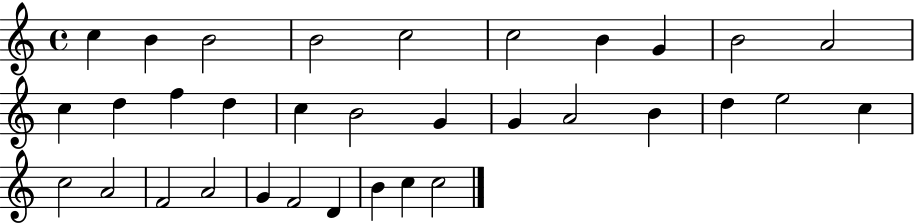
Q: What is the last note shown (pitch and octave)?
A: C5